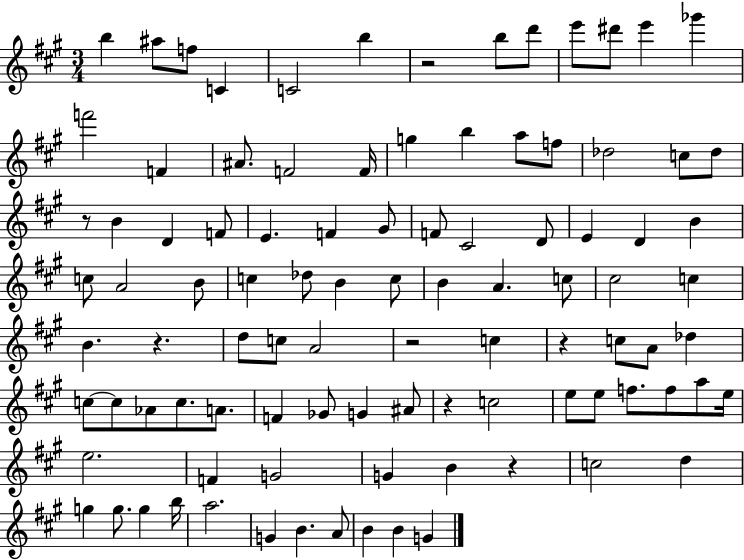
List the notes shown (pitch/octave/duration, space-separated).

B5/q A#5/e F5/e C4/q C4/h B5/q R/h B5/e D6/e E6/e D#6/e E6/q Gb6/q F6/h F4/q A#4/e. F4/h F4/s G5/q B5/q A5/e F5/e Db5/h C5/e Db5/e R/e B4/q D4/q F4/e E4/q. F4/q G#4/e F4/e C#4/h D4/e E4/q D4/q B4/q C5/e A4/h B4/e C5/q Db5/e B4/q C5/e B4/q A4/q. C5/e C#5/h C5/q B4/q. R/q. D5/e C5/e A4/h R/h C5/q R/q C5/e A4/e Db5/q C5/e C5/e Ab4/e C5/e. A4/e. F4/q Gb4/e G4/q A#4/e R/q C5/h E5/e E5/e F5/e. F5/e A5/e E5/s E5/h. F4/q G4/h G4/q B4/q R/q C5/h D5/q G5/q G5/e. G5/q B5/s A5/h. G4/q B4/q. A4/e B4/q B4/q G4/q